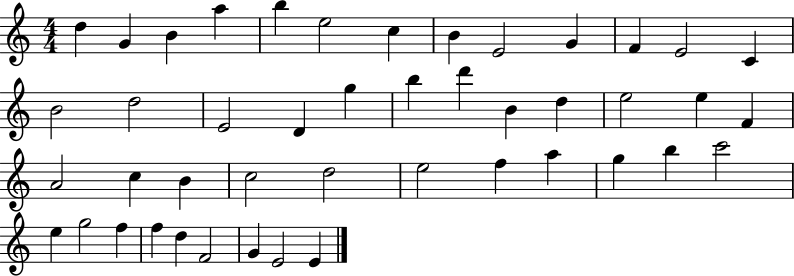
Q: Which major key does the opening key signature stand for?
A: C major